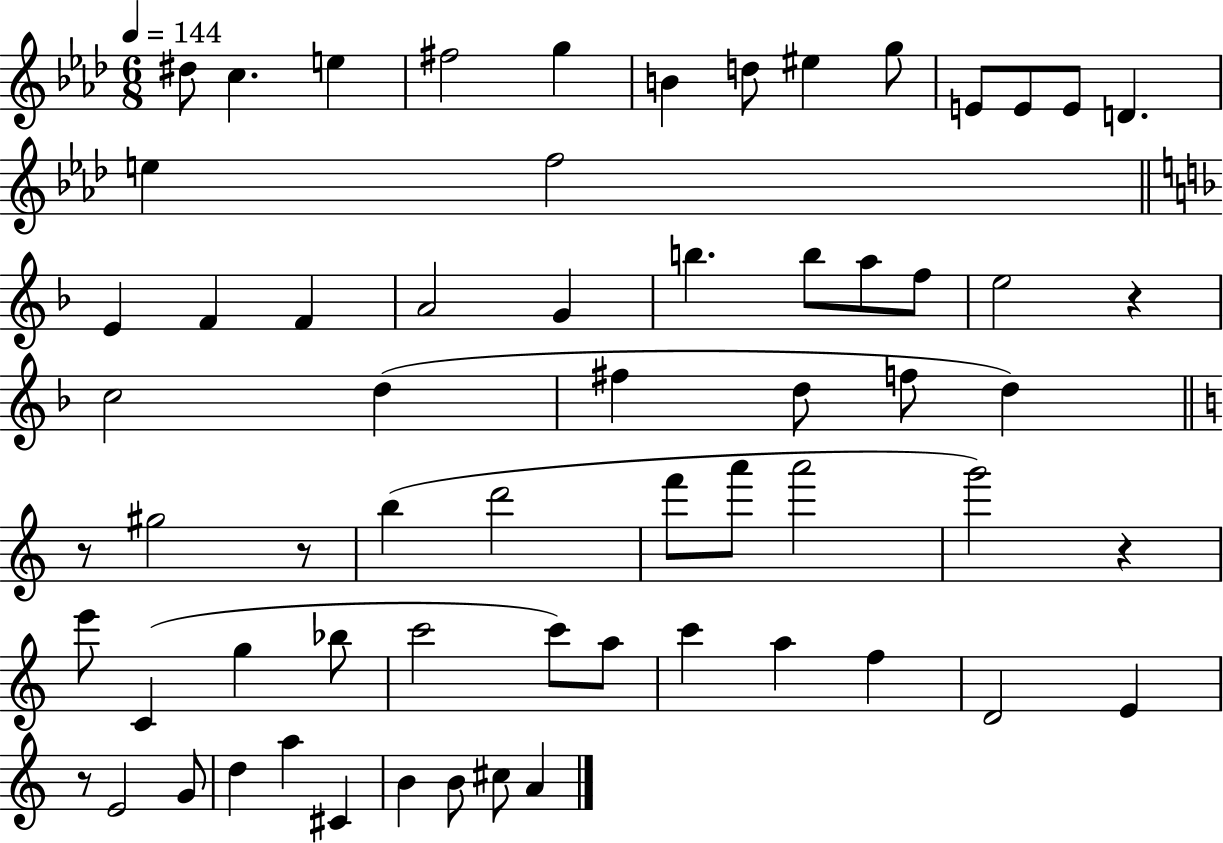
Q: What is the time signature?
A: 6/8